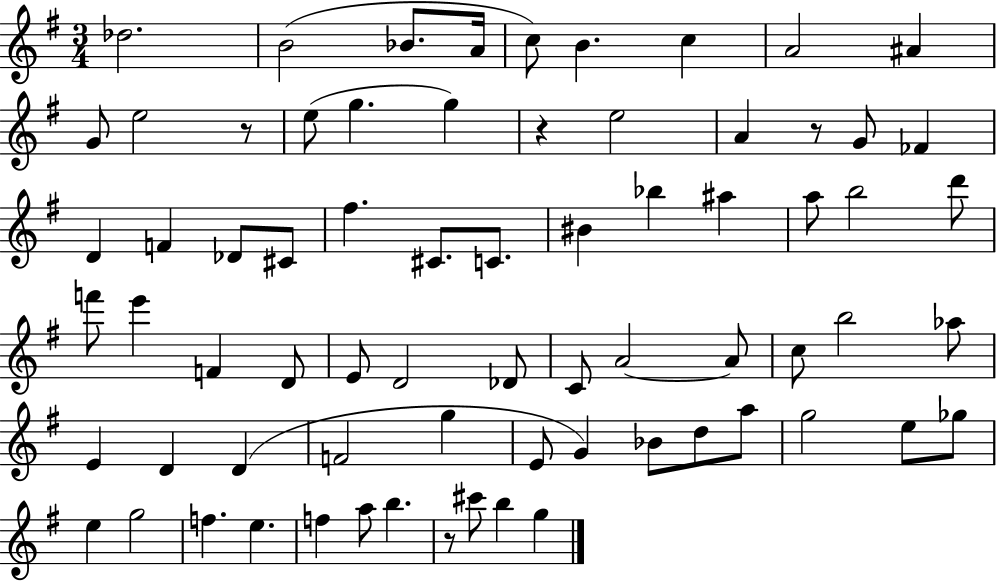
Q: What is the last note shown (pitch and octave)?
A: G5